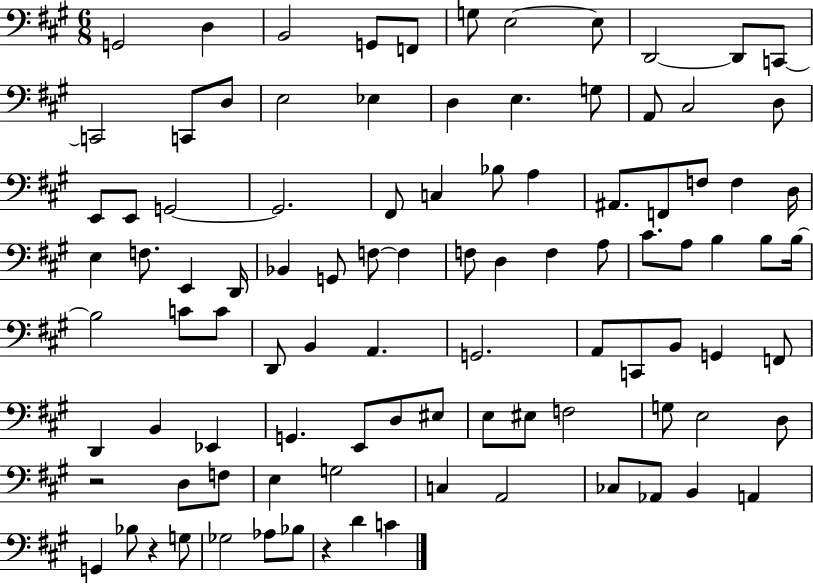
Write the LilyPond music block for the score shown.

{
  \clef bass
  \numericTimeSignature
  \time 6/8
  \key a \major
  g,2 d4 | b,2 g,8 f,8 | g8 e2~ e8 | d,2~ d,8 c,8~ | \break c,2 c,8 d8 | e2 ees4 | d4 e4. g8 | a,8 cis2 d8 | \break e,8 e,8 g,2~ | g,2. | fis,8 c4 bes8 a4 | ais,8. f,8 f8 f4 d16 | \break e4 f8. e,4 d,16 | bes,4 g,8 f8~ f4 | f8 d4 f4 a8 | cis'8. a8 b4 b8 b16~ | \break b2 c'8 c'8 | d,8 b,4 a,4. | g,2. | a,8 c,8 b,8 g,4 f,8 | \break d,4 b,4 ees,4 | g,4. e,8 d8 eis8 | e8 eis8 f2 | g8 e2 d8 | \break r2 d8 f8 | e4 g2 | c4 a,2 | ces8 aes,8 b,4 a,4 | \break g,4 bes8 r4 g8 | ges2 aes8 bes8 | r4 d'4 c'4 | \bar "|."
}